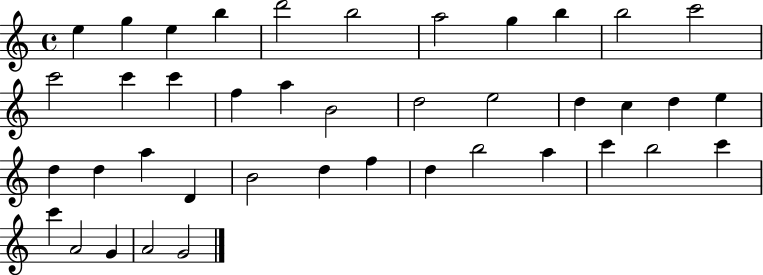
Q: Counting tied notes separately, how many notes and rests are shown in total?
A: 41